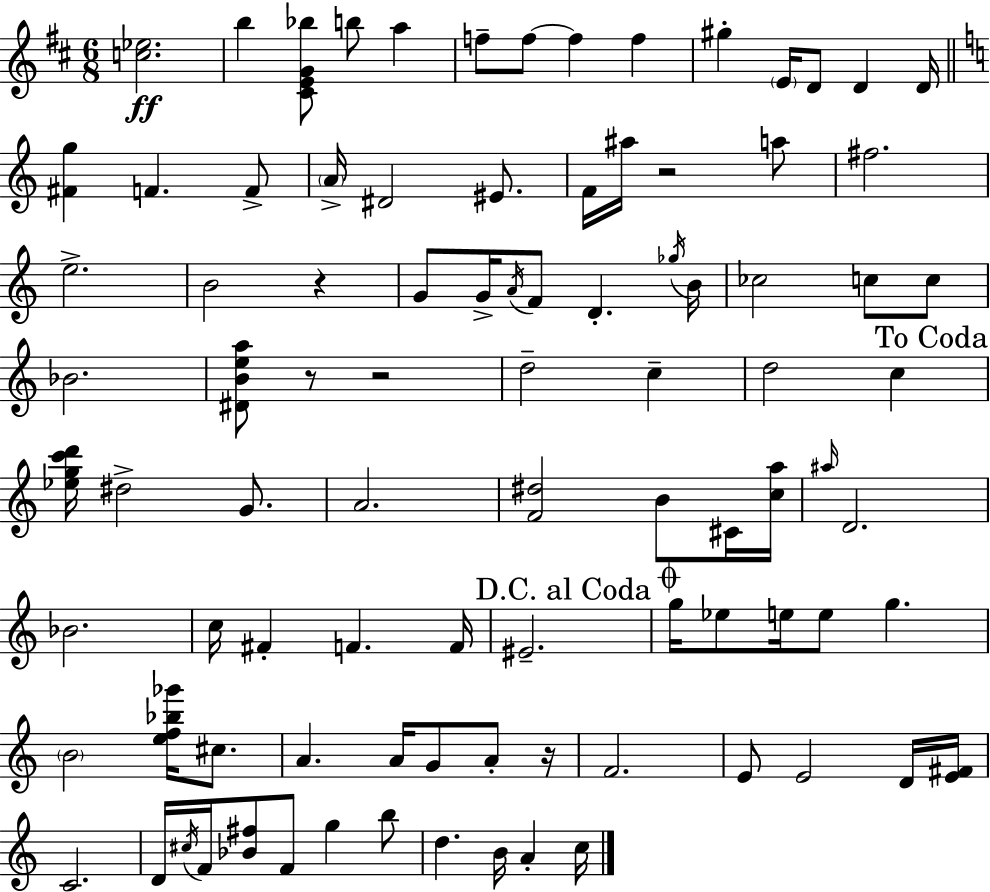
{
  \clef treble
  \numericTimeSignature
  \time 6/8
  \key d \major
  <c'' ees''>2.\ff | b''4 <cis' e' g' bes''>8 b''8 a''4 | f''8-- f''8~ f''4 f''4 | gis''4-. \parenthesize e'16 d'8 d'4 d'16 | \break \bar "||" \break \key a \minor <fis' g''>4 f'4. f'8-> | \parenthesize a'16-> dis'2 eis'8. | f'16 ais''16 r2 a''8 | fis''2. | \break e''2.-> | b'2 r4 | g'8 g'16-> \acciaccatura { a'16 } f'8 d'4.-. \acciaccatura { ges''16 } b'16 | ces''2 c''8 c''8 | \break bes'2. | <dis' b' e'' a''>8 r8 r2 | d''2-- c''4-- | d''2 c''4 | \break \once \override Score.RehearsalMark.break-visibility = #begin-of-line-invisible \once \override Score.RehearsalMark.self-alignment-X = #RIGHT \mark "To Coda" <ees'' g'' c''' d'''>16 dis''2-> g'8. | a'2. | <f' dis''>2 b'8 cis'16 <c'' a''>16 | \grace { ais''16 } d'2. | \break bes'2. | c''16 fis'4-. f'4. f'16 | eis'2.-- | \once \override Score.RehearsalMark.break-visibility = #begin-of-line-invisible \once \override Score.RehearsalMark.self-alignment-X = #RIGHT \mark "D.C. al Coda" <>^\markup { \musicglyph "scripts.coda" } g''16 ees''8 e''16 e''8 g''4. | \break \parenthesize b'2 <e'' f'' bes'' ges'''>16 cis''8. | a'4. a'16 g'8 a'8-. r16 | f'2. | e'8 e'2 d'16 <e' fis'>16 | \break c'2. | d'16 \acciaccatura { cis''16 } f'16 <bes' fis''>8 f'8 g''4 b''8 | d''4. b'16 a'4-. c''16 | \bar "|."
}